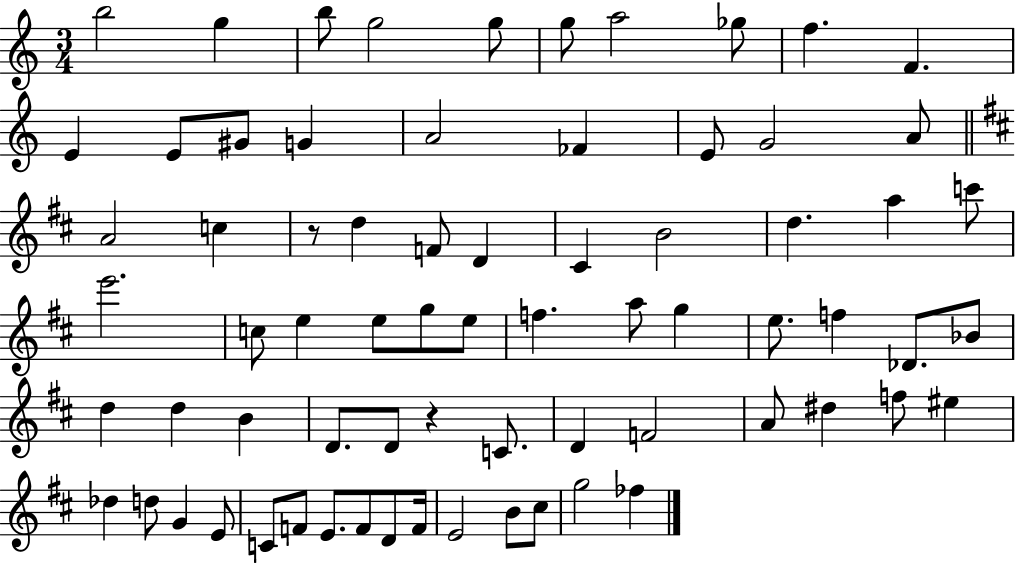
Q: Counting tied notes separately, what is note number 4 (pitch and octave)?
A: G5